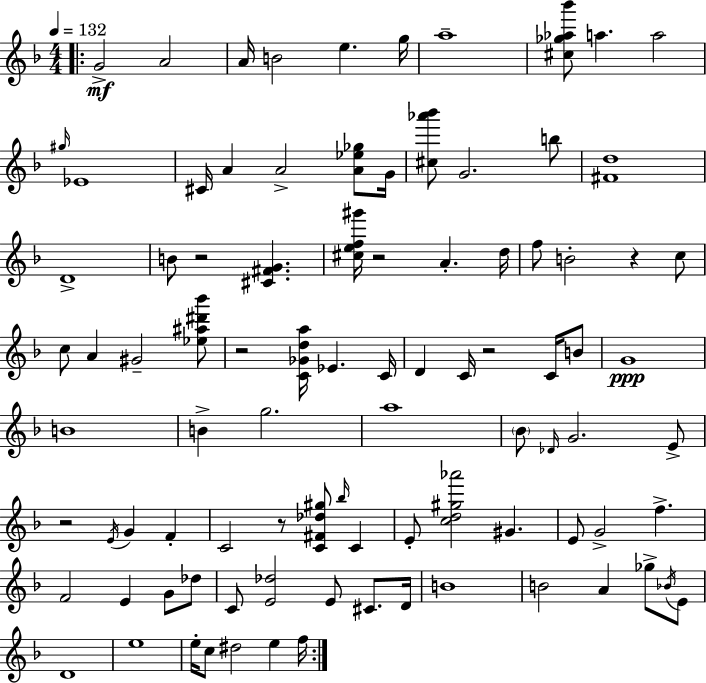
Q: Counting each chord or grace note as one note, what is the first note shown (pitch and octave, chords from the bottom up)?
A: G4